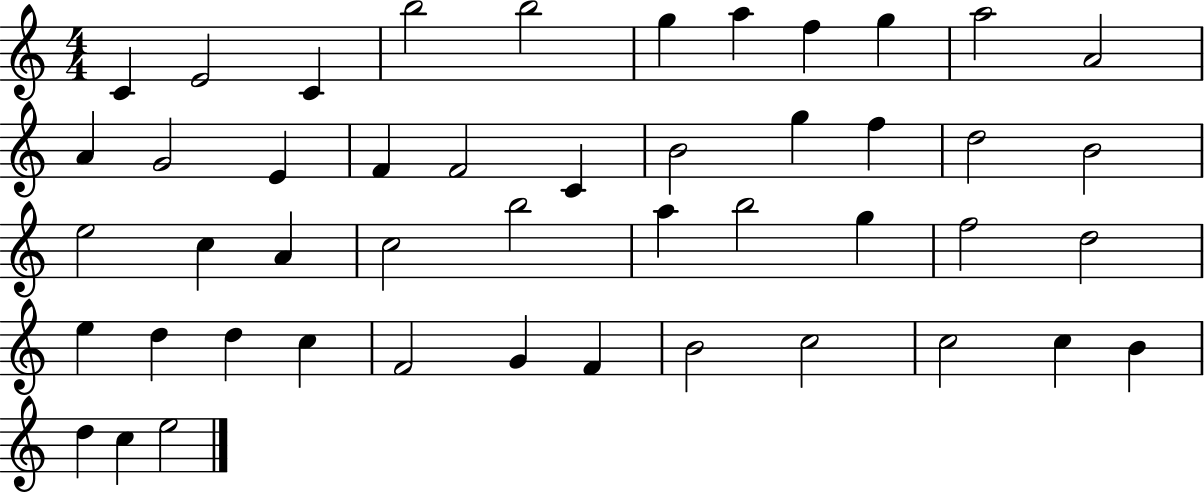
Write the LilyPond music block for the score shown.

{
  \clef treble
  \numericTimeSignature
  \time 4/4
  \key c \major
  c'4 e'2 c'4 | b''2 b''2 | g''4 a''4 f''4 g''4 | a''2 a'2 | \break a'4 g'2 e'4 | f'4 f'2 c'4 | b'2 g''4 f''4 | d''2 b'2 | \break e''2 c''4 a'4 | c''2 b''2 | a''4 b''2 g''4 | f''2 d''2 | \break e''4 d''4 d''4 c''4 | f'2 g'4 f'4 | b'2 c''2 | c''2 c''4 b'4 | \break d''4 c''4 e''2 | \bar "|."
}